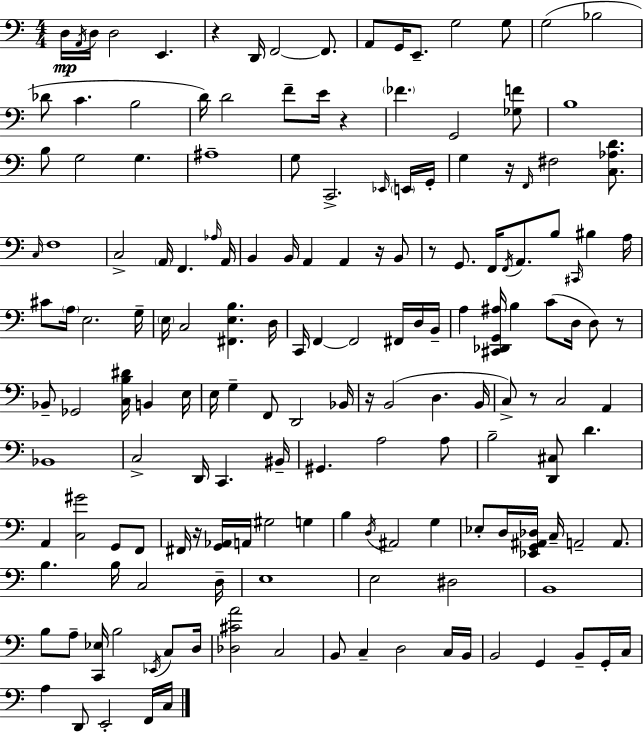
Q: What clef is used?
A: bass